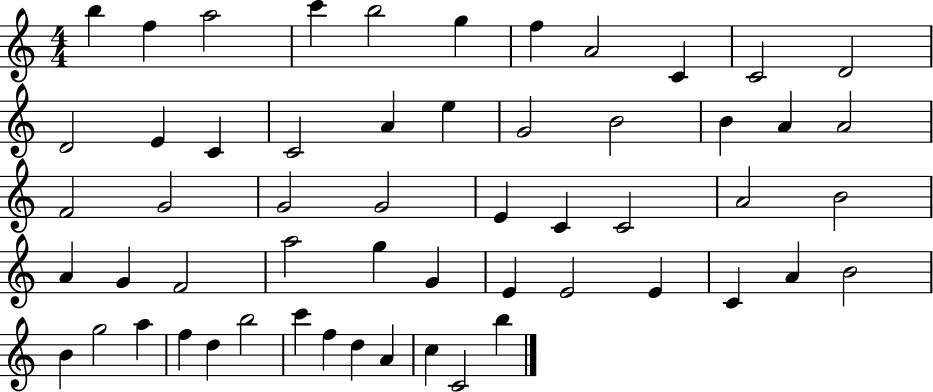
{
  \clef treble
  \numericTimeSignature
  \time 4/4
  \key c \major
  b''4 f''4 a''2 | c'''4 b''2 g''4 | f''4 a'2 c'4 | c'2 d'2 | \break d'2 e'4 c'4 | c'2 a'4 e''4 | g'2 b'2 | b'4 a'4 a'2 | \break f'2 g'2 | g'2 g'2 | e'4 c'4 c'2 | a'2 b'2 | \break a'4 g'4 f'2 | a''2 g''4 g'4 | e'4 e'2 e'4 | c'4 a'4 b'2 | \break b'4 g''2 a''4 | f''4 d''4 b''2 | c'''4 f''4 d''4 a'4 | c''4 c'2 b''4 | \break \bar "|."
}